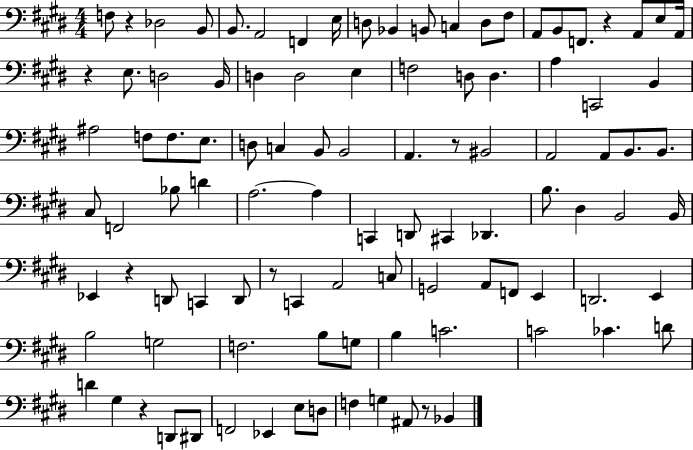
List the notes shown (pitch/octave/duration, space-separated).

F3/e R/q Db3/h B2/e B2/e. A2/h F2/q E3/s D3/e Bb2/q B2/e C3/q D3/e F#3/e A2/e B2/e F2/e. R/q A2/e E3/e A2/s R/q E3/e. D3/h B2/s D3/q D3/h E3/q F3/h D3/e D3/q. A3/q C2/h B2/q A#3/h F3/e F3/e. E3/e. D3/e C3/q B2/e B2/h A2/q. R/e B#2/h A2/h A2/e B2/e. B2/e. C#3/e F2/h Bb3/e D4/q A3/h. A3/q C2/q D2/e C#2/q Db2/q. B3/e. D#3/q B2/h B2/s Eb2/q R/q D2/e C2/q D2/e R/e C2/q A2/h C3/e G2/h A2/e F2/e E2/q D2/h. E2/q B3/h G3/h F3/h. B3/e G3/e B3/q C4/h. C4/h Cb4/q. D4/e D4/q G#3/q R/q D2/e D#2/e F2/h Eb2/q E3/e D3/e F3/q G3/q A#2/e R/e Bb2/q